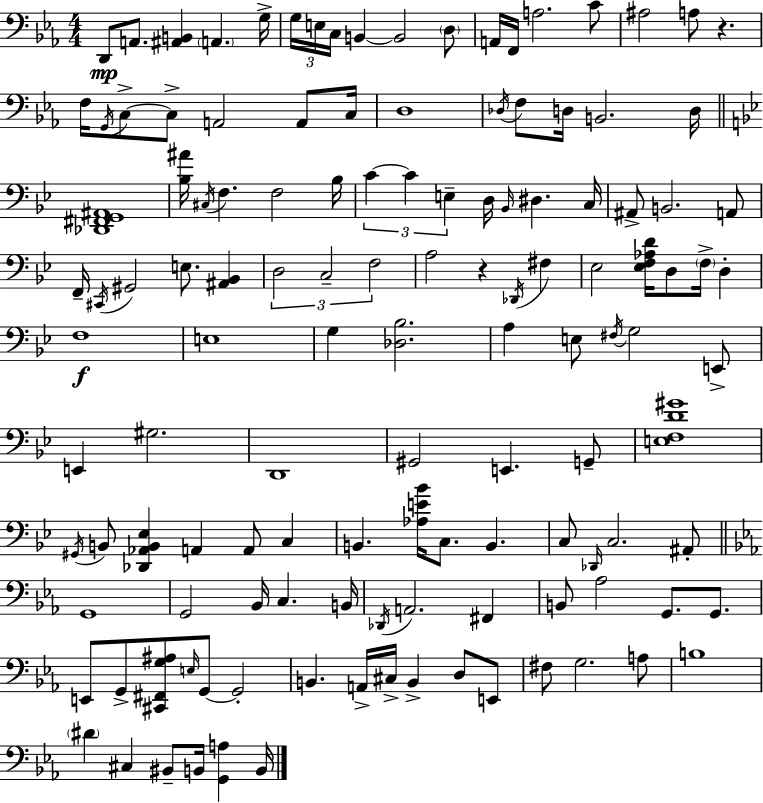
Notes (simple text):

D2/e A2/e. [A#2,B2]/q A2/q. G3/s 3(G3/s E3/s C3/s) B2/q B2/h D3/e A2/s F2/s A3/h. C4/e A#3/h A3/e R/q. F3/s {G2/s} C3/e C3/e A2/h A2/e C3/s D3/w {Db3/s} F3/e D3/s B2/h. D3/s [Db2,F#2,G2,A#2]/w [Bb3,A#4]/s {C#3/s} F3/q. F3/h Bb3/s 3(C4/q C4/q E3/q) D3/s {Bb2/s} D#3/q. C3/s A#2/e B2/h. A2/e F2/s {C#2/s} G#2/h E3/e. [A#2,Bb2]/q 3(D3/h C3/h F3/h) A3/h R/q {Db2/s} F#3/q Eb3/h [Eb3,F3,Ab3,D4]/s D3/e F3/s D3/q F3/w E3/w G3/q [Db3,Bb3]/h. A3/q E3/e {F#3/s} G3/h E2/e E2/q G#3/h. D2/w G#2/h E2/q. G2/e [E3,F3,D4,G#4]/w {G#2/s} B2/e [Db2,Ab2,B2,Eb3]/q A2/q A2/e C3/q B2/q. [Ab3,E4,Bb4]/s C3/e. B2/q. C3/e {Db2/s} C3/h. A#2/e G2/w G2/h Bb2/s C3/q. B2/s {Db2/s} A2/h. F#2/q B2/e Ab3/h G2/e. G2/e. E2/e G2/e [C#2,F#2,G3,A#3]/e {E3/s} G2/e G2/h B2/q. A2/s C#3/s B2/q D3/e E2/e F#3/e G3/h. A3/e B3/w D#4/q C#3/q B#2/e B2/s [G2,A3]/q B2/s